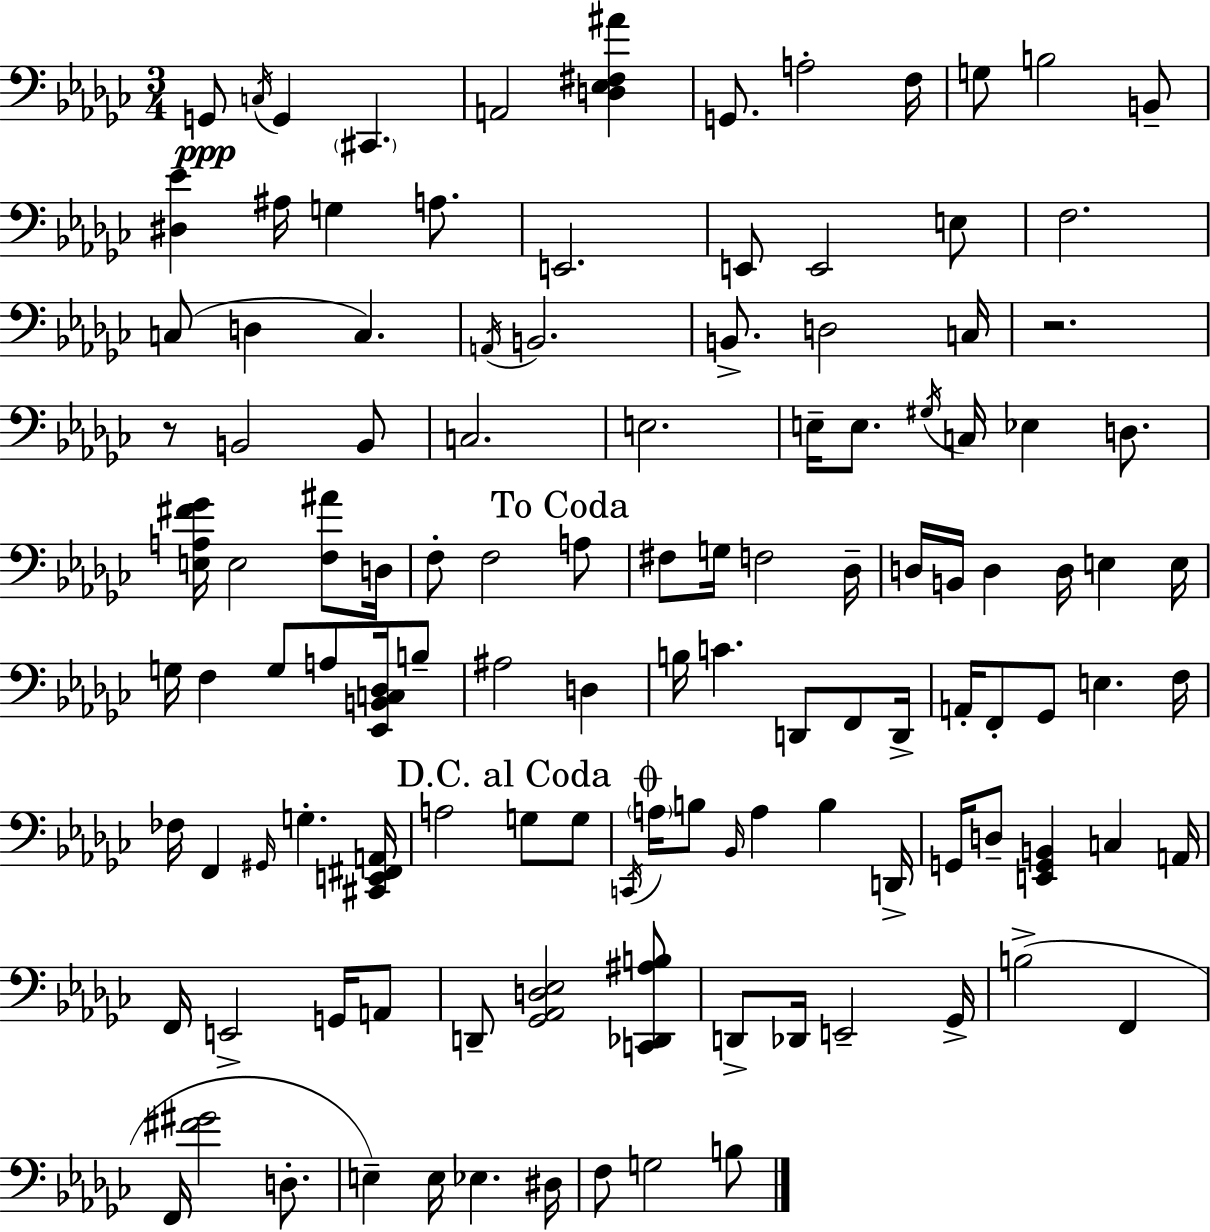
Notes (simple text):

G2/e {C3/s} G2/q C#2/q. A2/h [D3,Eb3,F#3,A#4]/q G2/e. A3/h F3/s G3/e B3/h B2/e [D#3,Eb4]/q A#3/s G3/q A3/e. E2/h. E2/e E2/h E3/e F3/h. C3/e D3/q C3/q. {A2/s} B2/h. B2/e. D3/h C3/s R/h. R/e B2/h B2/e C3/h. E3/h. E3/s E3/e. {G#3/s} C3/s Eb3/q D3/e. [E3,A3,F#4,Gb4]/s E3/h [F3,A#4]/e D3/s F3/e F3/h A3/e F#3/e G3/s F3/h Db3/s D3/s B2/s D3/q D3/s E3/q E3/s G3/s F3/q G3/e A3/e [Eb2,B2,C3,Db3]/s B3/e A#3/h D3/q B3/s C4/q. D2/e F2/e D2/s A2/s F2/e Gb2/e E3/q. F3/s Fb3/s F2/q {G#2/s} G3/q. [C#2,E2,F#2,A2]/s A3/h G3/e G3/e {C2/s} A3/s B3/e {Bb2/s} A3/q B3/q D2/s G2/s D3/e [E2,G2,B2]/q C3/q A2/s F2/s E2/h G2/s A2/e D2/e [Gb2,Ab2,D3,Eb3]/h [C2,Db2,A#3,B3]/e D2/e Db2/s E2/h Gb2/s B3/h F2/q F2/s [F#4,G#4]/h D3/e. E3/q E3/s Eb3/q. D#3/s F3/e G3/h B3/e